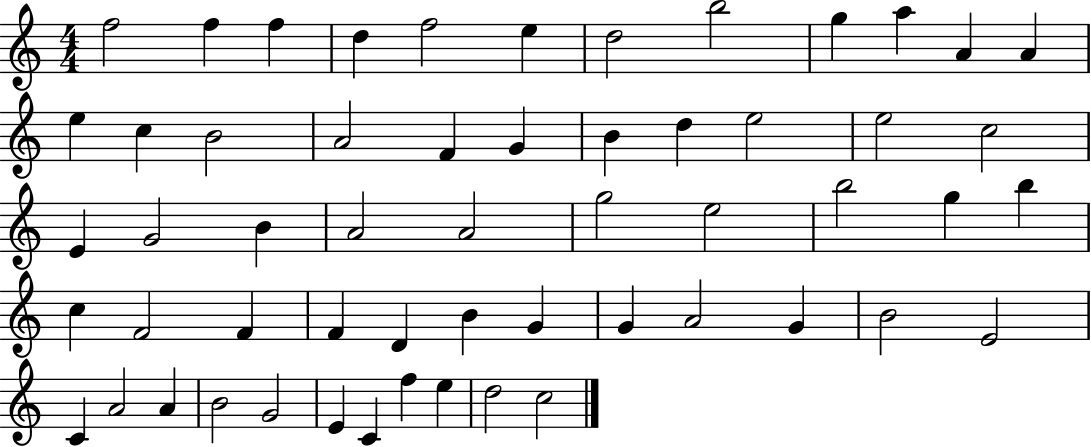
X:1
T:
M:4/4
L:1/8
K:C
f4 f2 f2 | d2 f4 e2 | d4 b4 | g2 a2 A2 A2 |
e2 c2 B4 | A4 F2 G2 | B2 d2 e4 | e4 c4 |
E2 G4 B2 | A4 A4 | g4 e4 | b4 g2 b2 |
c2 F4 F2 | F2 D2 B2 G2 | G2 A4 G2 | B4 E4 |
C2 A4 A2 | B4 G4 | E2 C2 f2 e2 | d4 c4 |]